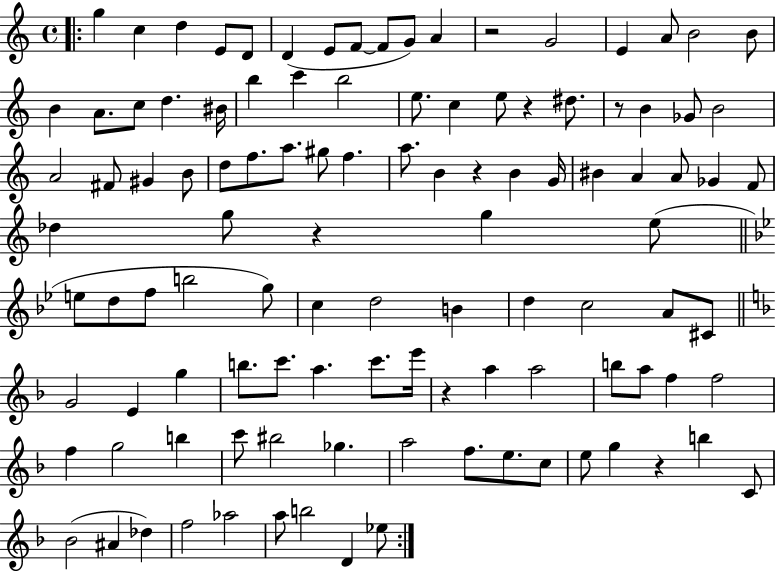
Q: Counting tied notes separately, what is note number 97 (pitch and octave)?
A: F5